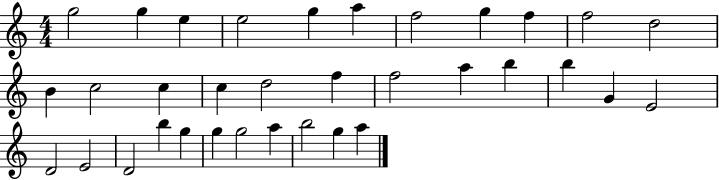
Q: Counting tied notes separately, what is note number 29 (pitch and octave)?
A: G5